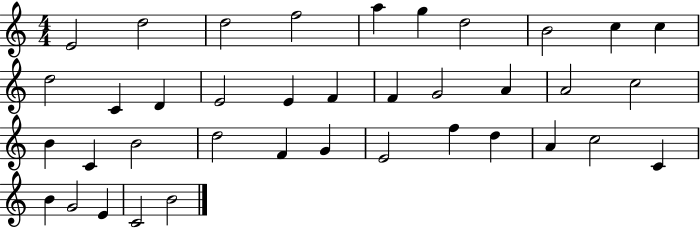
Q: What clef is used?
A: treble